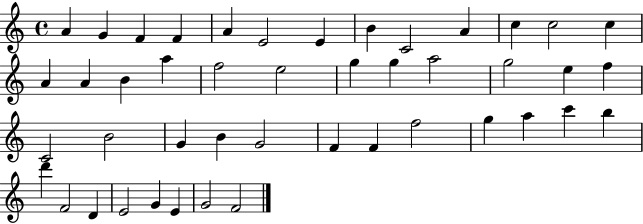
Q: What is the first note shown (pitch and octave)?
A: A4